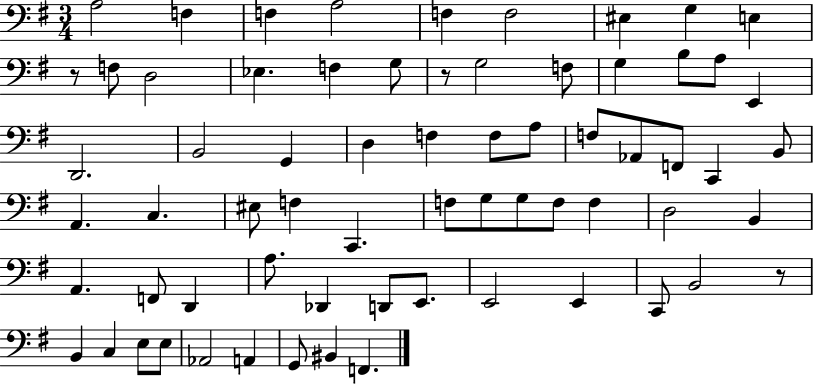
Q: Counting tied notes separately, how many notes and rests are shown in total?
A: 67